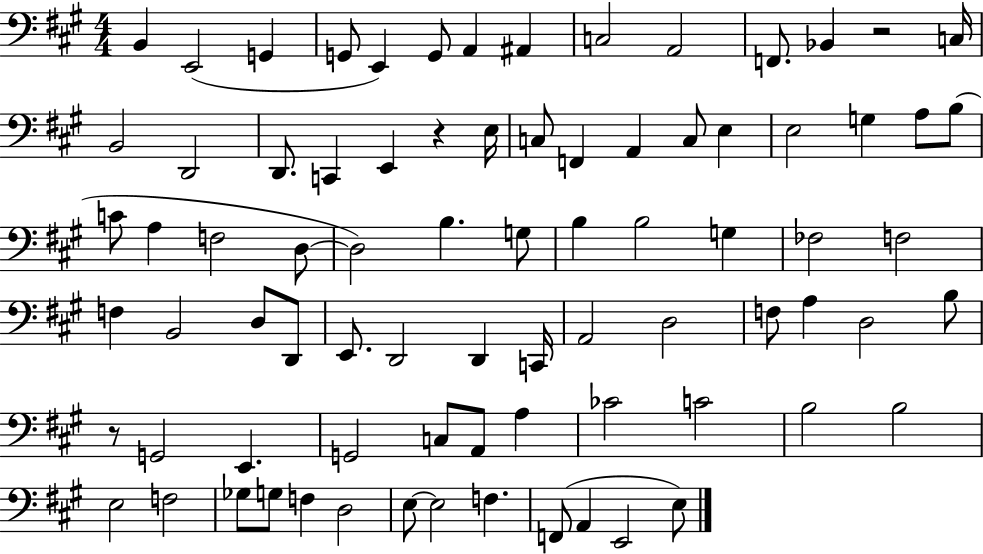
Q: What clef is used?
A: bass